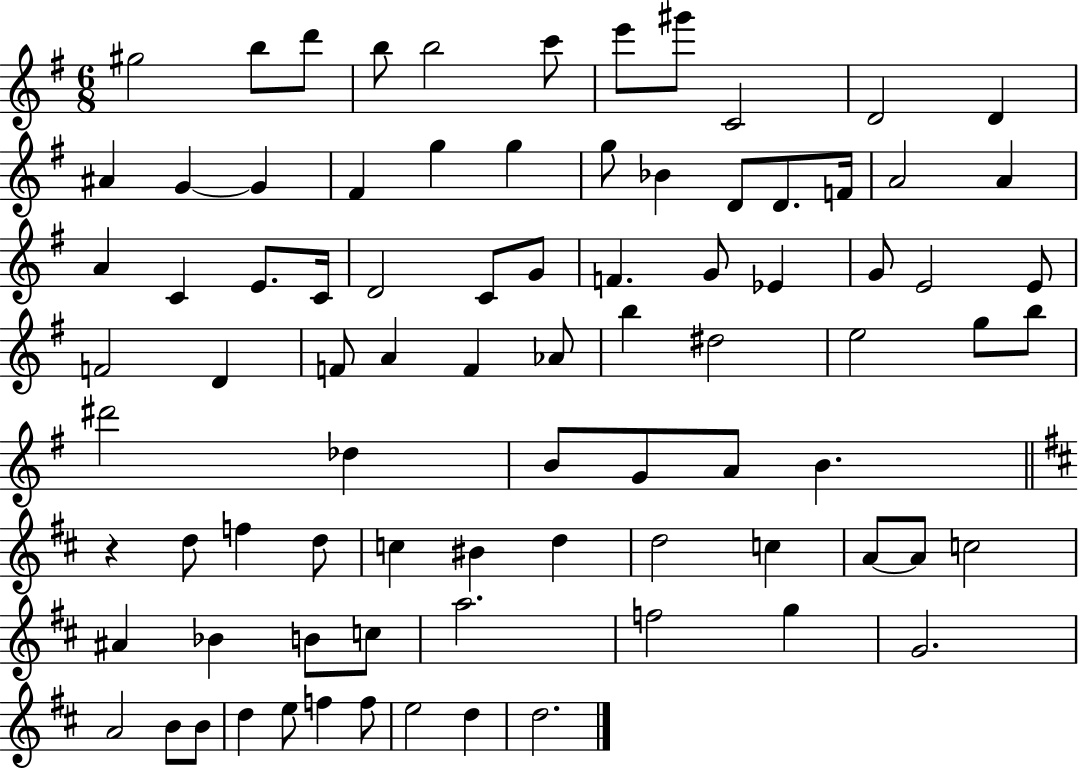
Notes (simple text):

G#5/h B5/e D6/e B5/e B5/h C6/e E6/e G#6/e C4/h D4/h D4/q A#4/q G4/q G4/q F#4/q G5/q G5/q G5/e Bb4/q D4/e D4/e. F4/s A4/h A4/q A4/q C4/q E4/e. C4/s D4/h C4/e G4/e F4/q. G4/e Eb4/q G4/e E4/h E4/e F4/h D4/q F4/e A4/q F4/q Ab4/e B5/q D#5/h E5/h G5/e B5/e D#6/h Db5/q B4/e G4/e A4/e B4/q. R/q D5/e F5/q D5/e C5/q B#4/q D5/q D5/h C5/q A4/e A4/e C5/h A#4/q Bb4/q B4/e C5/e A5/h. F5/h G5/q G4/h. A4/h B4/e B4/e D5/q E5/e F5/q F5/e E5/h D5/q D5/h.